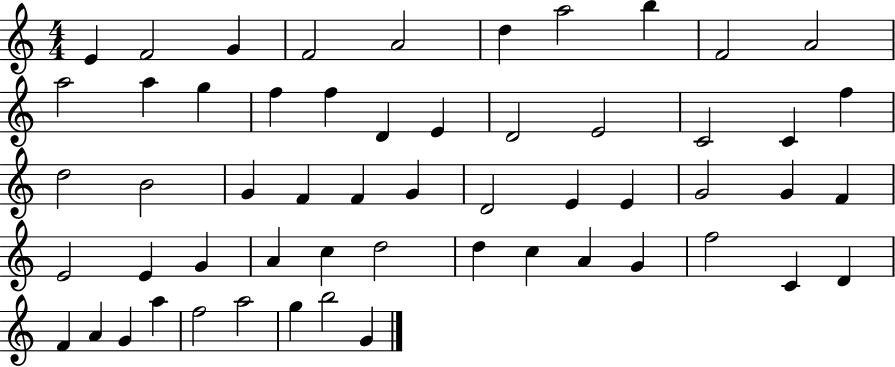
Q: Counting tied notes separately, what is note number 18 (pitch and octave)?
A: D4